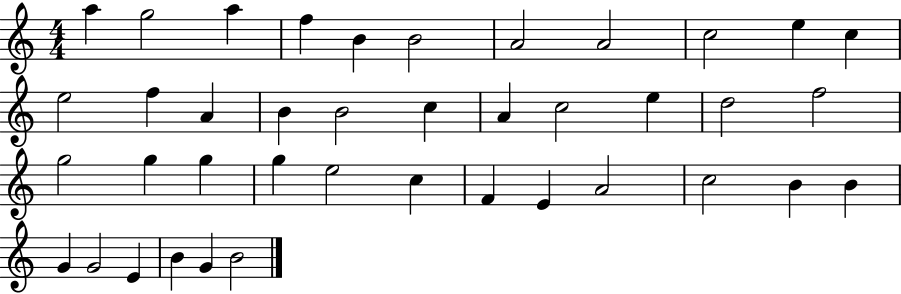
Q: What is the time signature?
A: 4/4